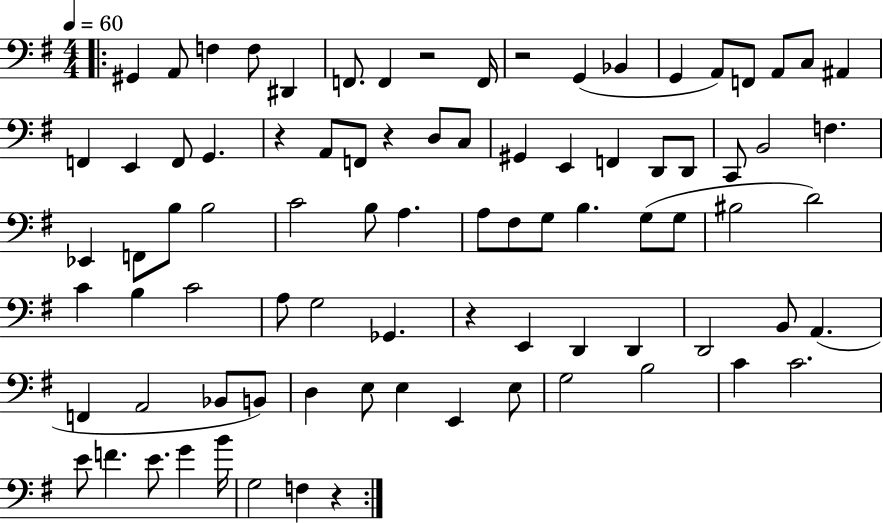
G#2/q A2/e F3/q F3/e D#2/q F2/e. F2/q R/h F2/s R/h G2/q Bb2/q G2/q A2/e F2/e A2/e C3/e A#2/q F2/q E2/q F2/e G2/q. R/q A2/e F2/e R/q D3/e C3/e G#2/q E2/q F2/q D2/e D2/e C2/e B2/h F3/q. Eb2/q F2/e B3/e B3/h C4/h B3/e A3/q. A3/e F#3/e G3/e B3/q. G3/e G3/e B#3/h D4/h C4/q B3/q C4/h A3/e G3/h Gb2/q. R/q E2/q D2/q D2/q D2/h B2/e A2/q. F2/q A2/h Bb2/e B2/e D3/q E3/e E3/q E2/q E3/e G3/h B3/h C4/q C4/h. E4/e F4/q. E4/e. G4/q B4/s G3/h F3/q R/q